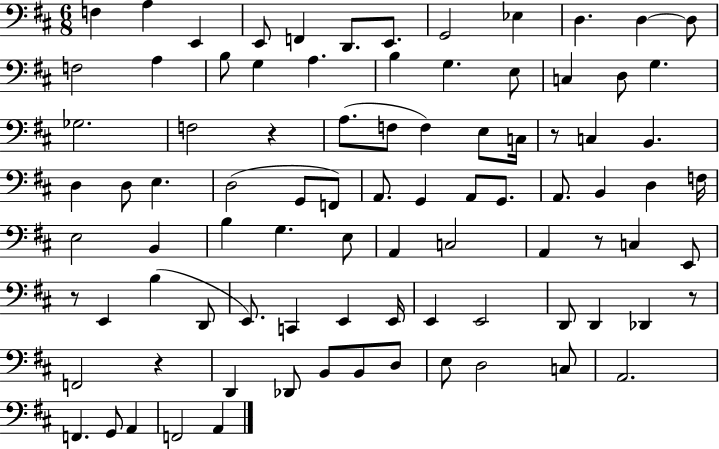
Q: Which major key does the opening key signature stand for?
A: D major